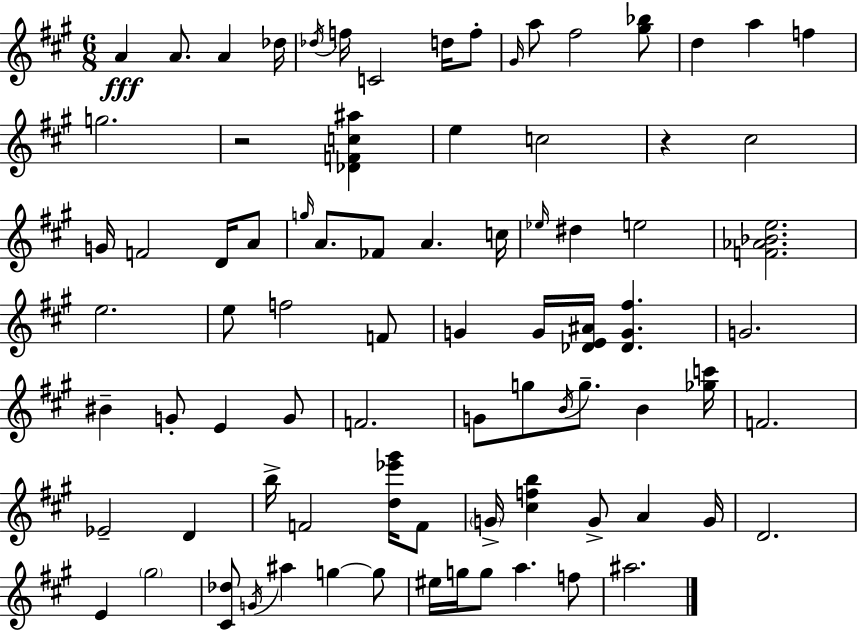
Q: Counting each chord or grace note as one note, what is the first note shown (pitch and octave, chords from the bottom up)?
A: A4